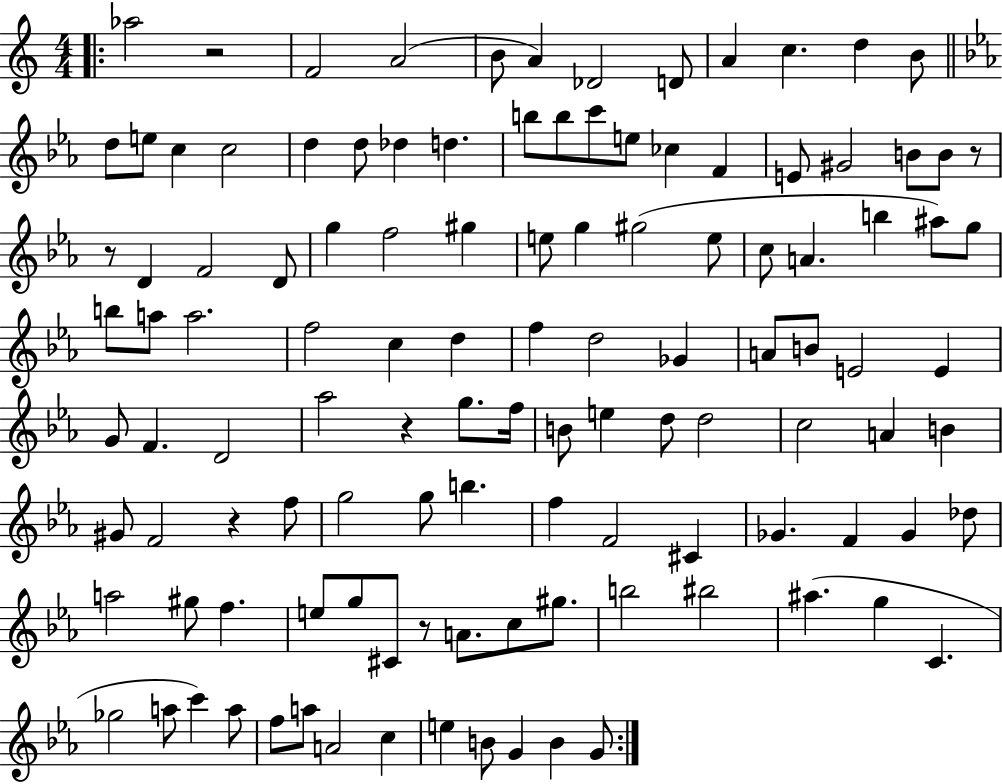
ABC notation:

X:1
T:
M:4/4
L:1/8
K:C
|: _a4 z4 | F4 (A4 | B A2) _D4 =D | A2 c3 d2 B ||
K:Eb
d =e c2 c4 | d2 d _d2 =d3 | =b =b c' =e _c2 F2 | =E ^G4 =B =B z |
z D2 F4 D | g2 f4 ^g2 | =e g2 (^g4 =e | c =A3 =b2 ^a) g |
=b =a =a6 | f4 c2 d2 | f2 d4 _G2 | =A =B =E4 =E2 |
G F3 D4 | a4 z2 g3/2 f/2 | =B =e2 d d4 | c4 =A2 =B2 |
^G F4 z2 f | g4 g =b3 | f2 F4 ^C2 | _G3 F2 _G2 _d |
=a4 ^g f3 | =e g ^C z =A3/2 =c ^g3/2 | =b4 ^b4 | (^a3 g2 C3 |
_g4 =a c'2) =a | f =a =A4 c2 | =e2 =B G2 =B2 G :|